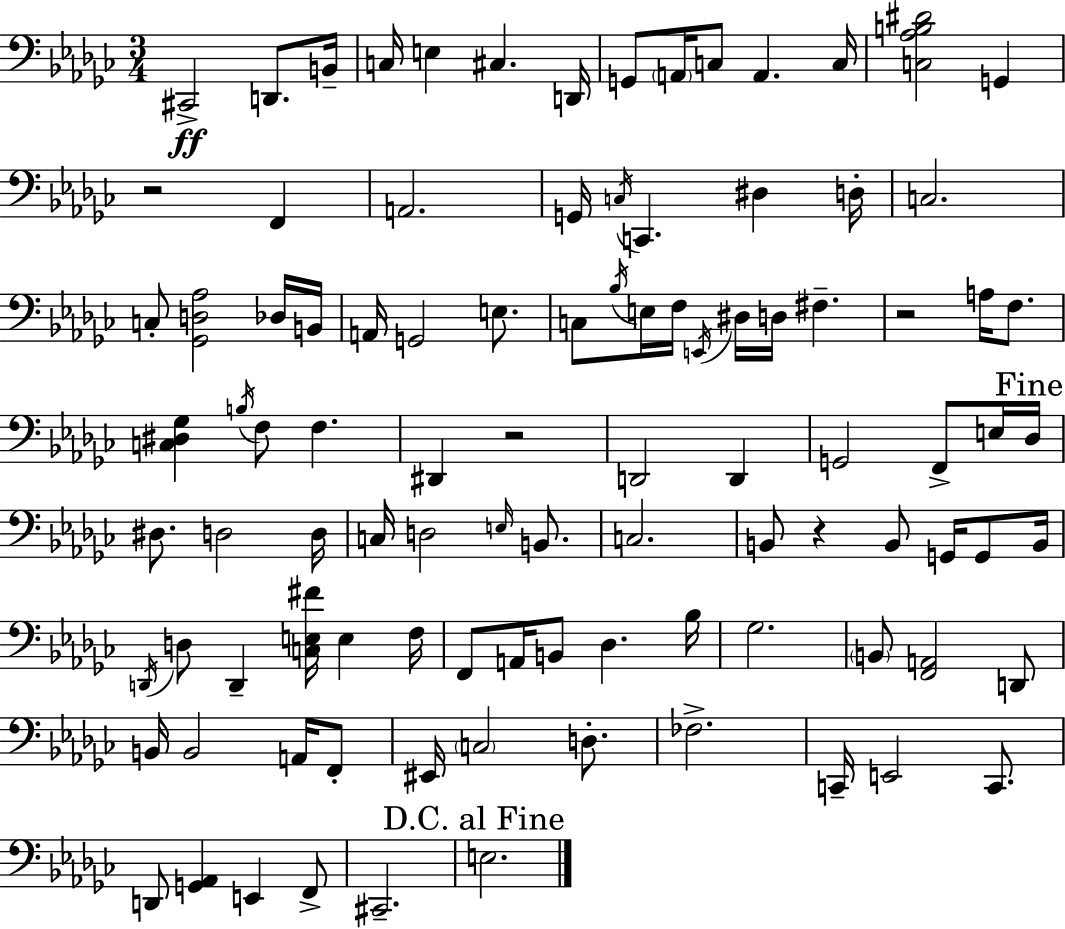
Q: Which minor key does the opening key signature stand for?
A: Eb minor